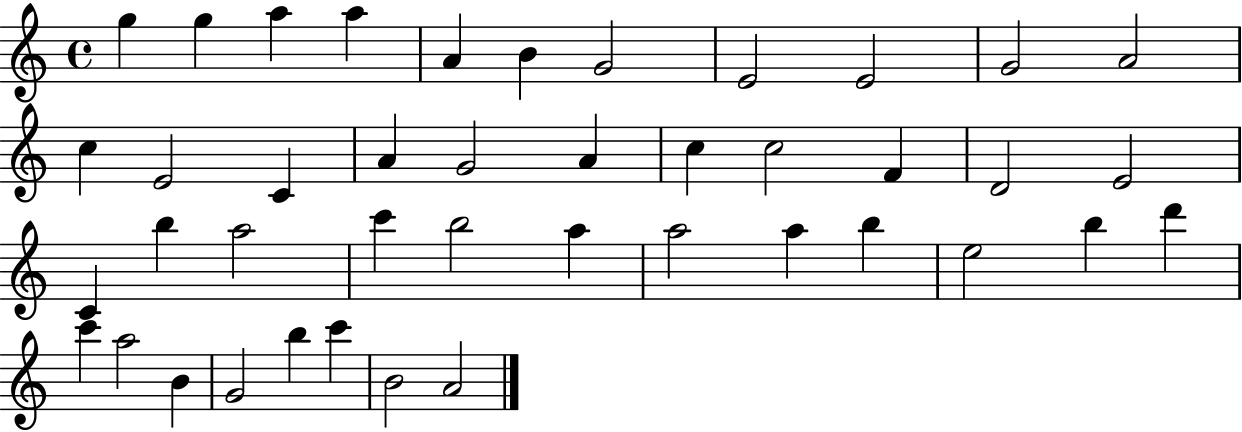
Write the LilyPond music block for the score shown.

{
  \clef treble
  \time 4/4
  \defaultTimeSignature
  \key c \major
  g''4 g''4 a''4 a''4 | a'4 b'4 g'2 | e'2 e'2 | g'2 a'2 | \break c''4 e'2 c'4 | a'4 g'2 a'4 | c''4 c''2 f'4 | d'2 e'2 | \break c'4 b''4 a''2 | c'''4 b''2 a''4 | a''2 a''4 b''4 | e''2 b''4 d'''4 | \break c'''4 a''2 b'4 | g'2 b''4 c'''4 | b'2 a'2 | \bar "|."
}